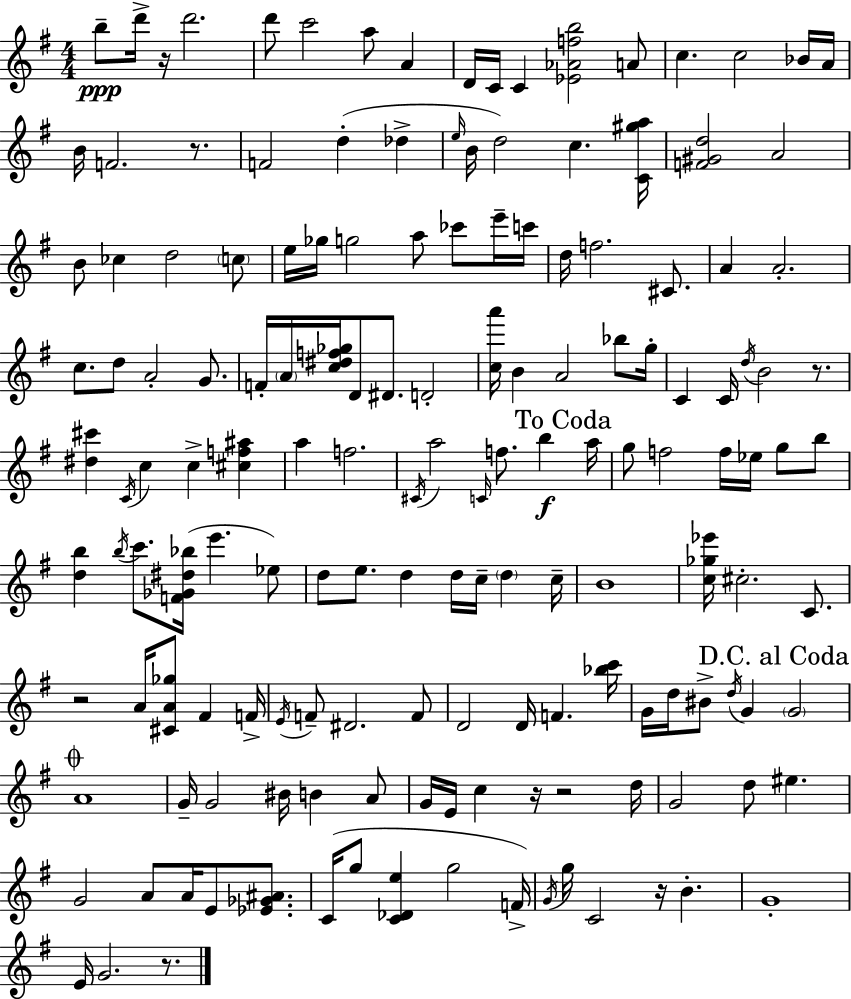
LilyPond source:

{
  \clef treble
  \numericTimeSignature
  \time 4/4
  \key e \minor
  b''8--\ppp d'''16-> r16 d'''2. | d'''8 c'''2 a''8 a'4 | d'16 c'16 c'4 <ees' aes' f'' b''>2 a'8 | c''4. c''2 bes'16 a'16 | \break b'16 f'2. r8. | f'2 d''4-.( des''4-> | \grace { e''16 } b'16 d''2) c''4. <c' gis'' a''>16 | <f' gis' d''>2 a'2 | \break b'8 ces''4 d''2 \parenthesize c''8 | e''16 ges''16 g''2 a''8 ces'''8 e'''16-- c'''16 | d''16 f''2. cis'8. | a'4 a'2.-. | \break c''8. d''8 a'2-. g'8. | f'16-. \parenthesize a'16 <c'' dis'' f'' ges''>16 d'8 dis'8. d'2-. | <c'' a'''>16 b'4 a'2 bes''8 g''16-. | c'4 c'16 \acciaccatura { d''16 } b'2 r8. | \break <dis'' cis'''>4 \acciaccatura { c'16 } c''4 c''4-> <cis'' f'' ais''>4 | a''4 f''2. | \acciaccatura { cis'16 } a''2 \grace { c'16 } f''8. b''4\f a''16 | \once \override Score.RehearsalMark.break-visibility = #begin-of-line-invisible \once \override Score.RehearsalMark.self-alignment-X = #RIGHT \mark "To Coda" g''8 f''2 f''16 ees''16 g''8 b''8 | \break <d'' b''>4 \acciaccatura { b''16 } c'''8. <f' ges' dis'' bes''>16( e'''4. ees''8) | d''8 e''8. d''4 d''16 c''16-- \parenthesize d''4 c''16-- | b'1 | <c'' ges'' ees'''>16 cis''2.-. c'8. | \break r2 a'16 <cis' a' ges''>8 fis'4 f'16-> | \acciaccatura { e'16 } f'8-- dis'2. f'8 | d'2 d'16 f'4. <bes'' c'''>16 | g'16 d''16 bis'8-> \acciaccatura { d''16 } g'4 \parenthesize g'2 | \break \once \override Score.RehearsalMark.break-visibility = #begin-of-line-invisible \once \override Score.RehearsalMark.self-alignment-X = #RIGHT \mark "D.C. al Coda" <>^\markup { \musicglyph "scripts.coda" } a'1 | g'16-- g'2 bis'16 b'4 a'8 | g'16 e'16 c''4 r16 r2 d''16 | g'2 d''8 eis''4. | \break g'2 a'8 a'16 e'8 <ees' ges' ais'>8. | c'16( g''8 <c' des' e''>4 g''2 f'16->) | \acciaccatura { g'16 } g''16 c'2 r16 b'4.-. | g'1-. | \break e'16 g'2. r8. | \bar "|."
}